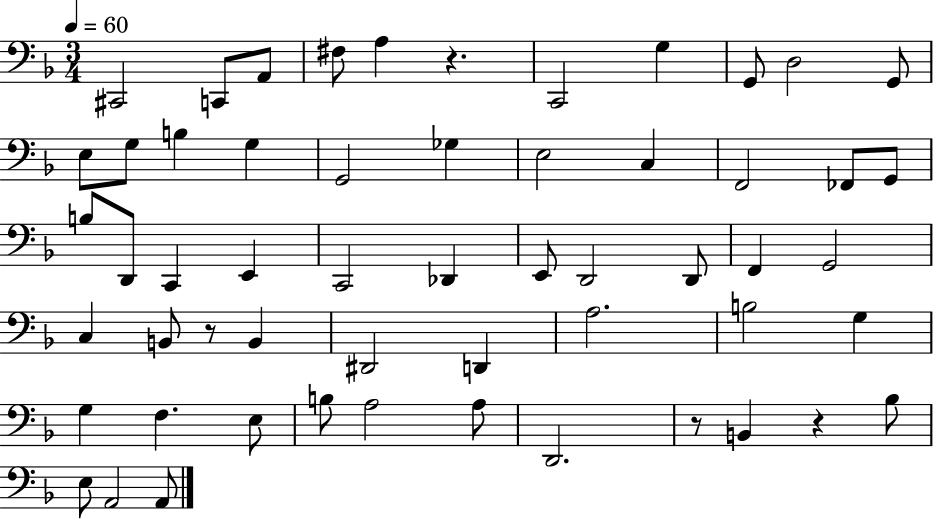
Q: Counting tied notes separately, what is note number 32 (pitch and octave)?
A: G2